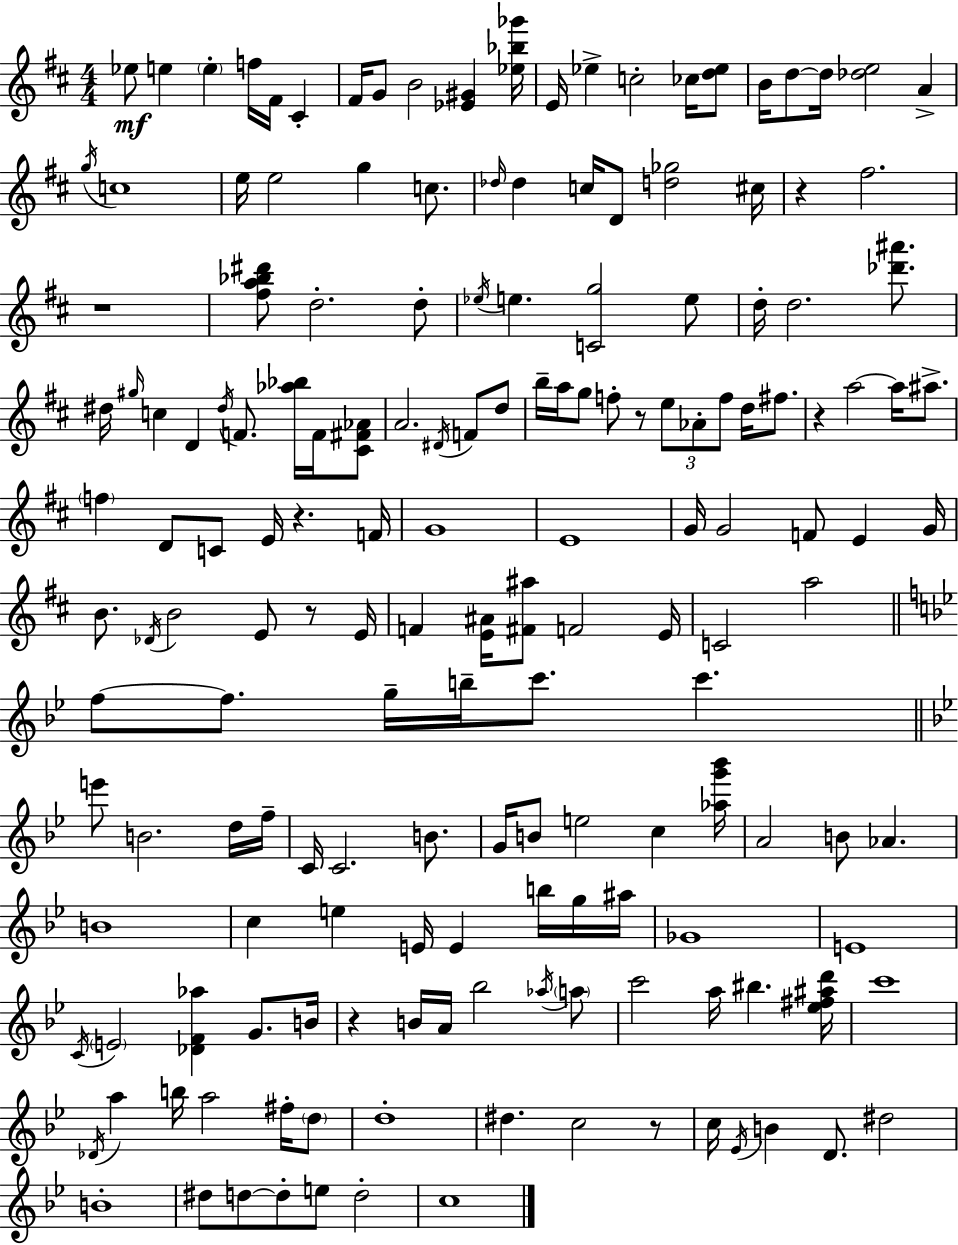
{
  \clef treble
  \numericTimeSignature
  \time 4/4
  \key d \major
  ees''8\mf e''4 \parenthesize e''4-. f''16 fis'16 cis'4-. | fis'16 g'8 b'2 <ees' gis'>4 <ees'' bes'' ges'''>16 | e'16 ees''4-> c''2-. ces''16 <d'' ees''>8 | b'16 d''8~ d''16 <des'' e''>2 a'4-> | \break \acciaccatura { g''16 } c''1 | e''16 e''2 g''4 c''8. | \grace { des''16 } des''4 c''16 d'8 <d'' ges''>2 cis''16 | r4 fis''2. | \break r1 | <fis'' a'' bes'' dis'''>8 d''2.-. d''8-. | \acciaccatura { ees''16 } e''4. <c' g''>2 e''8 | d''16-. d''2. <des''' ais'''>8. | \break dis''16 \grace { gis''16 } c''4 d'4 \acciaccatura { dis''16 } f'8. <aes'' bes''>16 f'16 <cis' fis' aes'>8 | a'2. \acciaccatura { dis'16 } f'8 d''8 | b''16-- a''16 g''8 f''8-. r8 \tuplet 3/2 { e''8 aes'8-. f''8 } d''16 fis''8. | r4 a''2~ a''16 ais''8.-> | \break \parenthesize f''4 d'8 c'8 e'16 r4. f'16 | g'1 | e'1 | g'16 g'2 f'8 e'4 g'16 | \break b'8. \acciaccatura { des'16 } b'2 e'8 r8 e'16 | f'4 <e' ais'>16 <fis' ais''>8 f'2 e'16 | c'2 a''2 | \bar "||" \break \key bes \major f''8~ f''8. g''16-- b''16-- c'''8. c'''4. | \bar "||" \break \key g \minor e'''8 b'2. d''16 f''16-- | c'16 c'2. b'8. | g'16 b'8 e''2 c''4 <aes'' g''' bes'''>16 | a'2 b'8 aes'4. | \break b'1 | c''4 e''4 e'16 e'4 b''16 g''16 ais''16 | ges'1 | e'1 | \break \acciaccatura { c'16 } \parenthesize e'2 <des' f' aes''>4 g'8. b'16 | r4 b'16 a'16 bes''2 \acciaccatura { aes''16 } \parenthesize a''8 | c'''2 a''16 bis''4. <ees'' fis'' ais'' d'''>16 | c'''1 | \break \acciaccatura { des'16 } a''4 b''16 a''2 fis''16-. \parenthesize d''8 | d''1-. | dis''4. c''2 r8 | c''16 \acciaccatura { ees'16 } b'4 d'8. dis''2 | \break b'1-. | dis''8 d''8~ d''8-. e''8 d''2-. | c''1 | \bar "|."
}